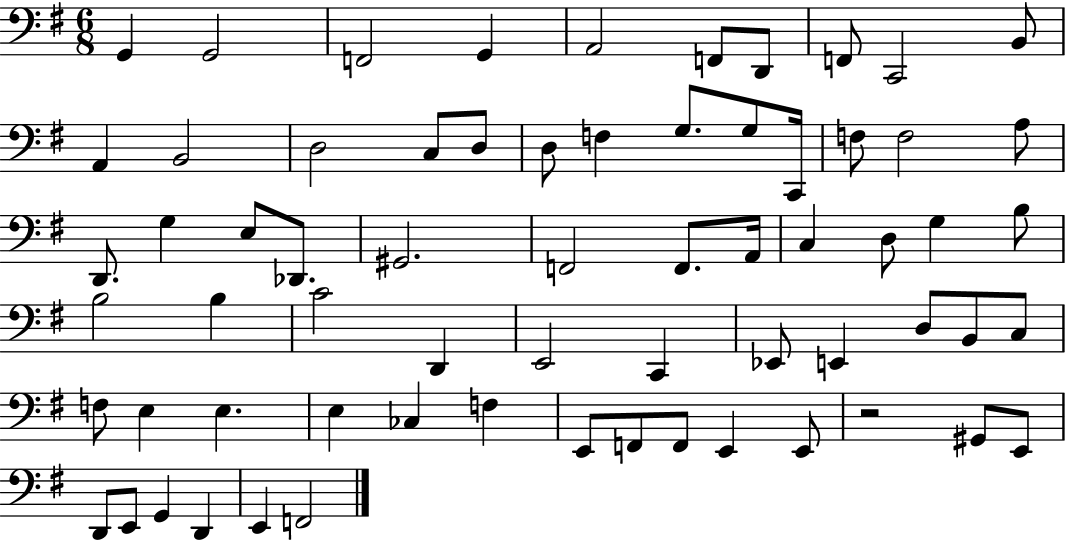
G2/q G2/h F2/h G2/q A2/h F2/e D2/e F2/e C2/h B2/e A2/q B2/h D3/h C3/e D3/e D3/e F3/q G3/e. G3/e C2/s F3/e F3/h A3/e D2/e. G3/q E3/e Db2/e. G#2/h. F2/h F2/e. A2/s C3/q D3/e G3/q B3/e B3/h B3/q C4/h D2/q E2/h C2/q Eb2/e E2/q D3/e B2/e C3/e F3/e E3/q E3/q. E3/q Cb3/q F3/q E2/e F2/e F2/e E2/q E2/e R/h G#2/e E2/e D2/e E2/e G2/q D2/q E2/q F2/h